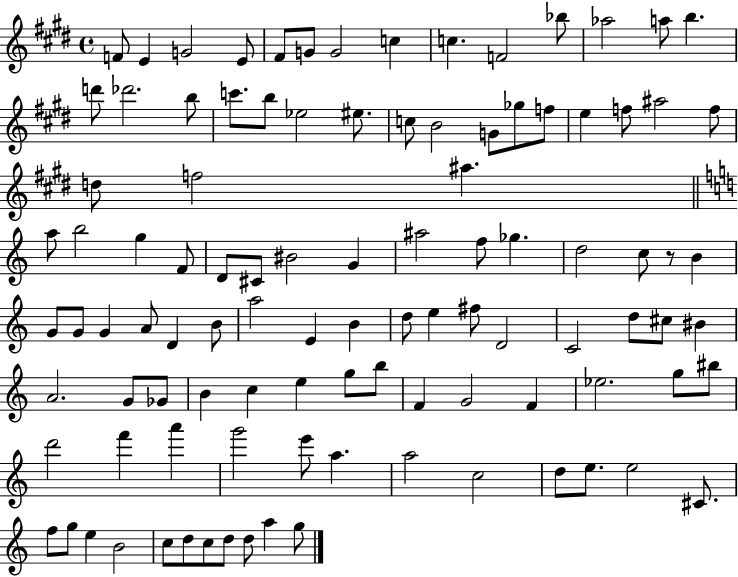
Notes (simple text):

F4/e E4/q G4/h E4/e F#4/e G4/e G4/h C5/q C5/q. F4/h Bb5/e Ab5/h A5/e B5/q. D6/e Db6/h. B5/e C6/e. B5/e Eb5/h E#5/e. C5/e B4/h G4/e Gb5/e F5/e E5/q F5/e A#5/h F5/e D5/e F5/h A#5/q. A5/e B5/h G5/q F4/e D4/e C#4/e B#4/h G4/q A#5/h F5/e Gb5/q. D5/h C5/e R/e B4/q G4/e G4/e G4/q A4/e D4/q B4/e A5/h E4/q B4/q D5/e E5/q F#5/e D4/h C4/h D5/e C#5/e B#4/q A4/h. G4/e Gb4/e B4/q C5/q E5/q G5/e B5/e F4/q G4/h F4/q Eb5/h. G5/e B#5/e D6/h F6/q A6/q G6/h E6/e A5/q. A5/h C5/h D5/e E5/e. E5/h C#4/e. F5/e G5/e E5/q B4/h C5/e D5/e C5/e D5/e D5/e A5/q G5/e